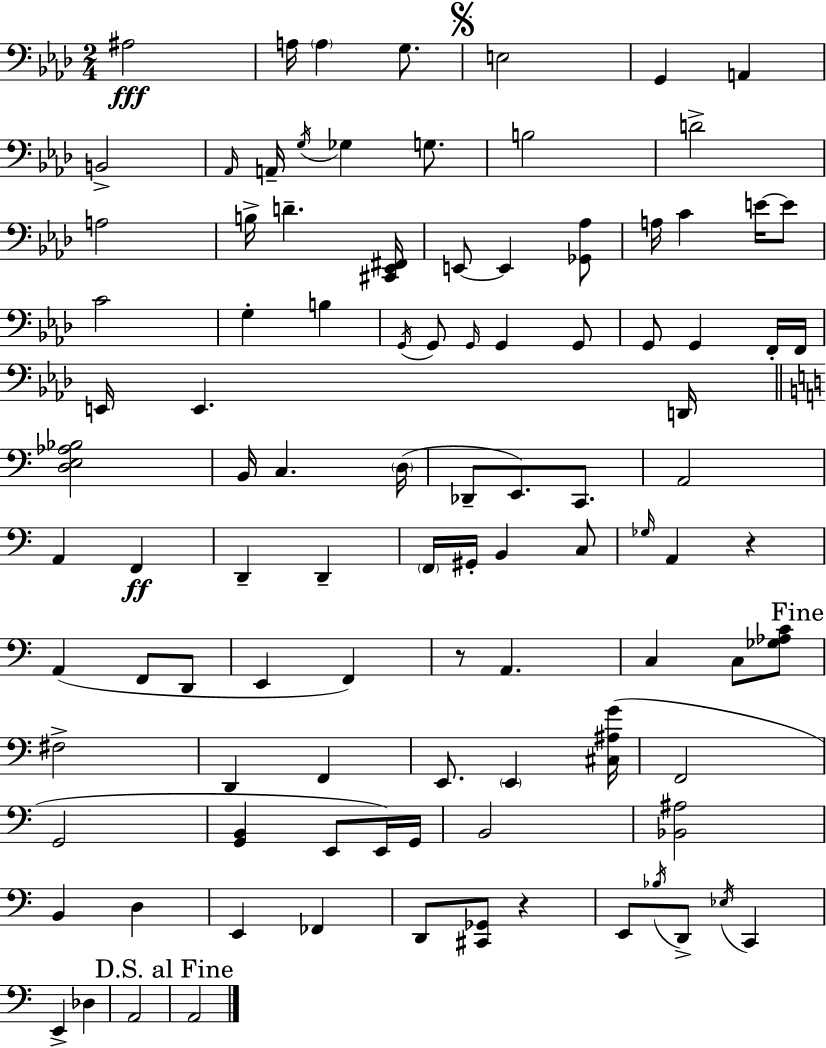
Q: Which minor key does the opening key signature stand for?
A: F minor